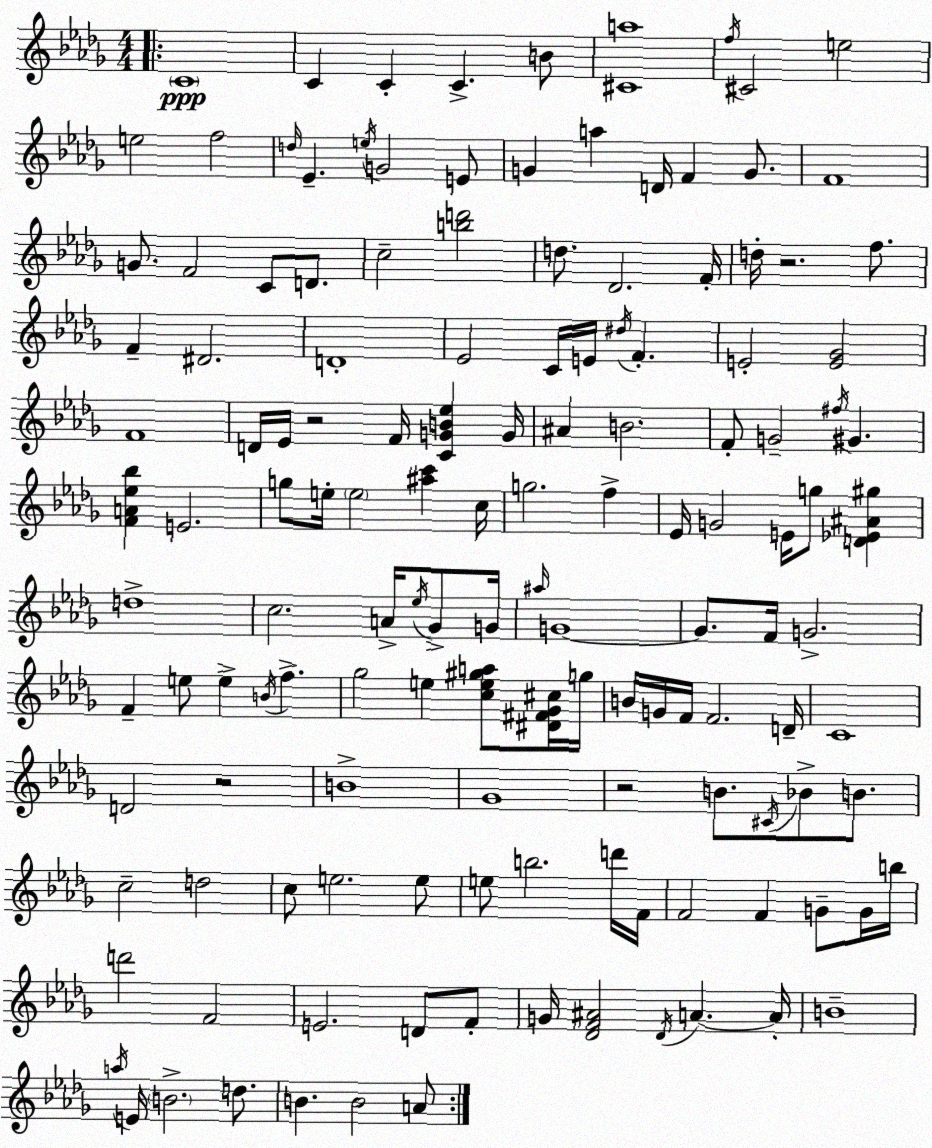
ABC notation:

X:1
T:
M:4/4
L:1/8
K:Bbm
|: !ppp!C8 | C2 .C2 !accent!C3 =B | [^C=a]8 | {/f/2} ^C4 =e4 |
=e4 f4 | {=d/2} !tenuto!E3 {/=e/2} =G4 =E | =G2 =a2 =D/2 F2 =G3/2 | F8 |
=G3/2 F4 C =D3/2 | !tenuto!c4 [=b=d']4 | =d3/2 _D6 .F/2 | .=d/2 z6 f3/2 |
!tenuto!F2 ^D6 | .=D8 | E4 C/2 =E/2 {/^d/2} .F3 | .=E4 [=EG]4 |
F8 | =D/2 E/2 z4 F/2 [C=G=Be]2 =G/2 | ^A2 =B6 | .F !tenuto!=G4 {/^f/2} ^G3 |
[F=Aeb]2 =E6 | =g .=e/2 =e4 [^ac']2 c/2 | =g6 !accent!f2 | E/2 =G4 =E/2 =g [=D_E^A^g]2 |
!accent!=d8 | c6 !accent!=A/2 {/e/2} !accent!G =G/2 | {^a/2} =G8- | =G3/2 F/2 !accent!=G6 |
!tenuto!F2 =e !accent!=e2 {/=B/2} !accent!f3 | g4 =e2 [c=e^g=a] [^D^F_G^c]/2 =g/2 | =B/2 =G/2 F/2 F6 !tenuto!=D/2 | C8 |
=D4 z4 | !accent!=B8 | G8 | z4 =B3/2 {/^C/2} !accent!_B =B3/2 |
!tenuto!c4 =d4 | c =e6 =e | =e =b6 =d'/2 F/2 | F4 F2 !tenuto!=G =G/2 =b/2 |
=d'4 F4 | =E6 =D .F | =G/2 [DF^A]4 {/D/2} =A3- .=A/2 | !tenuto!=B8 |
{/=a/2} =E/2 !accent!=B6 =d3/2 | =B3 =B4 =A :|